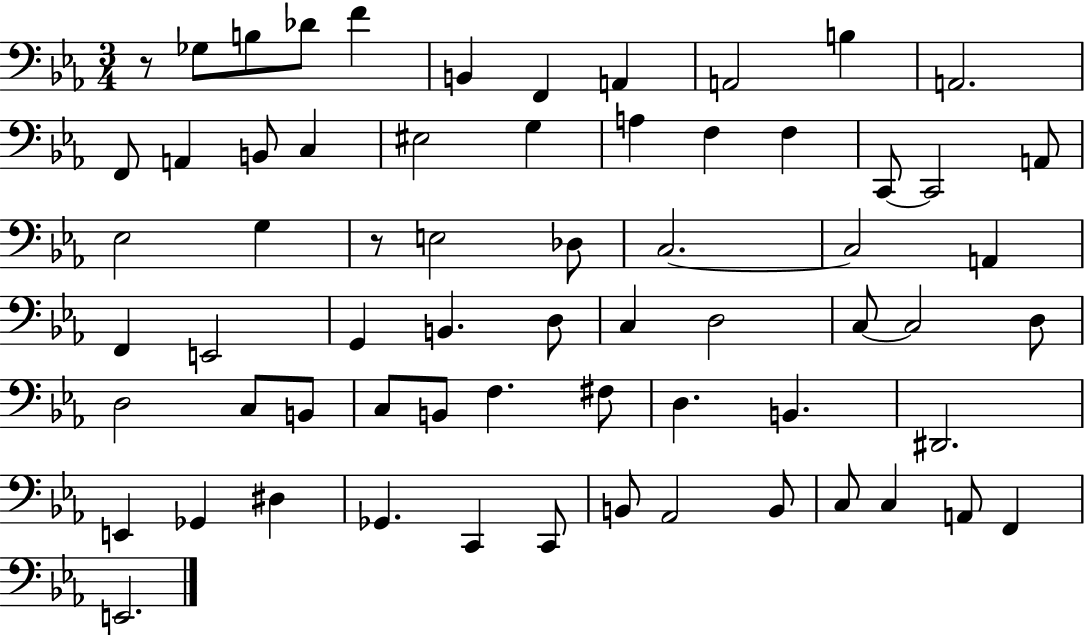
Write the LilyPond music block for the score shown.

{
  \clef bass
  \numericTimeSignature
  \time 3/4
  \key ees \major
  r8 ges8 b8 des'8 f'4 | b,4 f,4 a,4 | a,2 b4 | a,2. | \break f,8 a,4 b,8 c4 | eis2 g4 | a4 f4 f4 | c,8~ c,2 a,8 | \break ees2 g4 | r8 e2 des8 | c2.~ | c2 a,4 | \break f,4 e,2 | g,4 b,4. d8 | c4 d2 | c8~ c2 d8 | \break d2 c8 b,8 | c8 b,8 f4. fis8 | d4. b,4. | dis,2. | \break e,4 ges,4 dis4 | ges,4. c,4 c,8 | b,8 aes,2 b,8 | c8 c4 a,8 f,4 | \break e,2. | \bar "|."
}